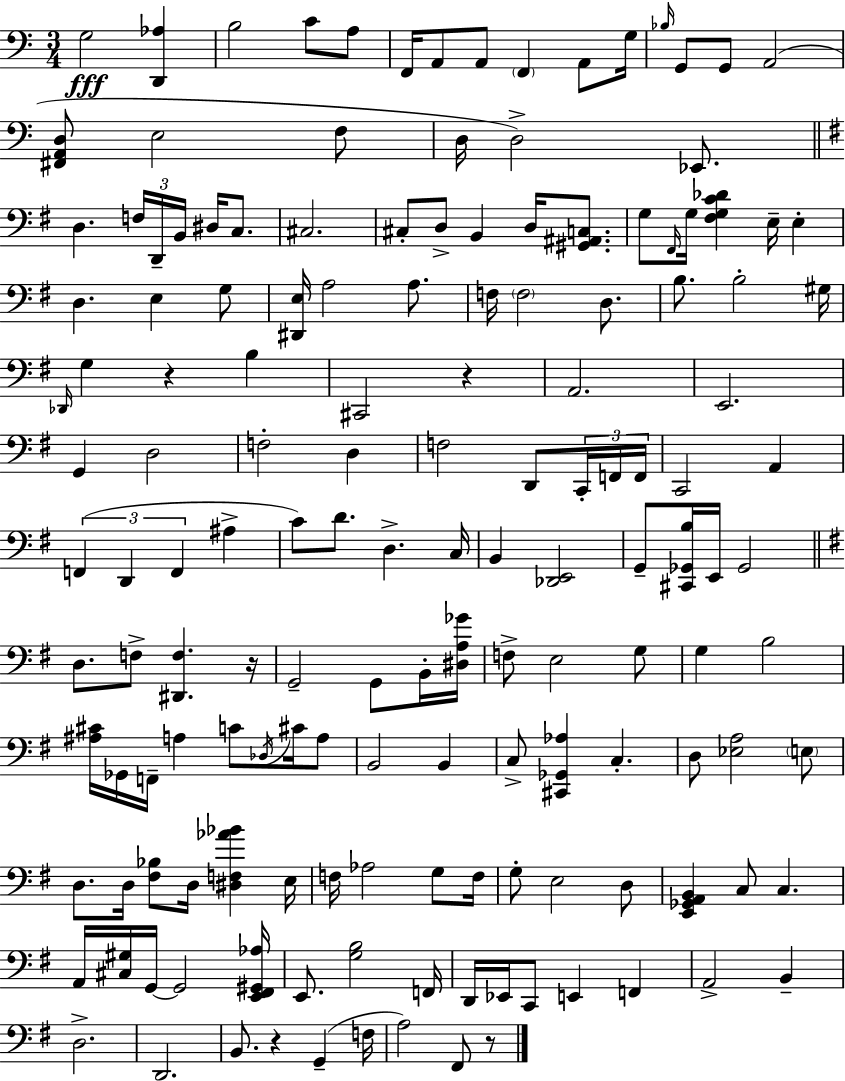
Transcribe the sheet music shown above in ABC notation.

X:1
T:
M:3/4
L:1/8
K:Am clef=bass
!fff!G,4 [D,,_A,]2 | B,4 C A, | F,,/2 A,, A,, F,,2 A,, G,/2 | {_B,/2} G,, G,, (A,,4 |
[^F,,A,,D,] E,4 =F, | D,/2 !accent!D,4) _E,,3/2 ||
K:G clef=bass
D,3 (3=F,/2 !tenuto!D,,/2 B,,/2 ^D,/2 C,3/2 | ^C,6 | .^C, !accent!D, B,,2 D,/2 [^G,,^A,,=C,]3/2 | G, {F,,/2} G,/2 [F,G,C_D]2 !tenuto!E,/2 .E,2 |
D,3 E,2 G, | [^D,,E,]/2 A,4 A,3/2 | =F,/2 =F,4 D,3/2 | B,3/2 .B,4 ^G,/2 |
{_D,,/2} G,2 z2 B,2 | ^C,,4 z2 | A,,6 | E,,6 |
G,,2 D,4 | .=F,4 D,2 | =F,4 D,, (3.C,,/2 =F,,/2 =F,,/2 | C,,4 A,,2 |
(3(=F,,2 D,,2 =F,,2 !accent!^A,2 | C) D3/2 !accent!D,3 C,/2 | B,,2 [_D,,E,,]4 | !tenuto!G,, [^C,,_G,,B,]/2 E,,/2 _G,,4 ||
K:Em clef=bass
D,3/2 !accent!=F, [^D,,=F,]3 z/2 | !tenuto!G,,4 G,, .B,,/2 [^D,A,_G]/2 | !accent!=F, E,4 G, | G,2 B,4 |
[^A,^C]/2 _G,,/2 !tenuto!=F,,/2 =A,2 =C {/_D,/2} ^C/2 =A, | B,,4 B,,2 | !accent!C, [^C,,_G,,_A,]2 .=C,3 | D, [_E,A,]4 =E, |
D,3/2 D,/2 [F,_B,] D,/2 [^D,=F,_A_B]2 E,/2 | =F,/2 _A,4 G, =F,/2 | .G, E,4 D, | [E,,_G,,A,,B,,]2 C, C,3 |
A,,/2 [^C,^G,]/2 =G,,/2- =G,,4 [E,,F,,^G,,_A,]/2 | E,,3/2 [G,B,]4 =F,,/2 | D,,/2 _E,,/2 C,, =E,,2 =F,,2 | !accent!A,,4 !tenuto!B,,2 |
!accent!D,6 | D,,6 | B,,3/2 z2 (!tenuto!G,,2 =F,/2 | A,4) F,, z |]